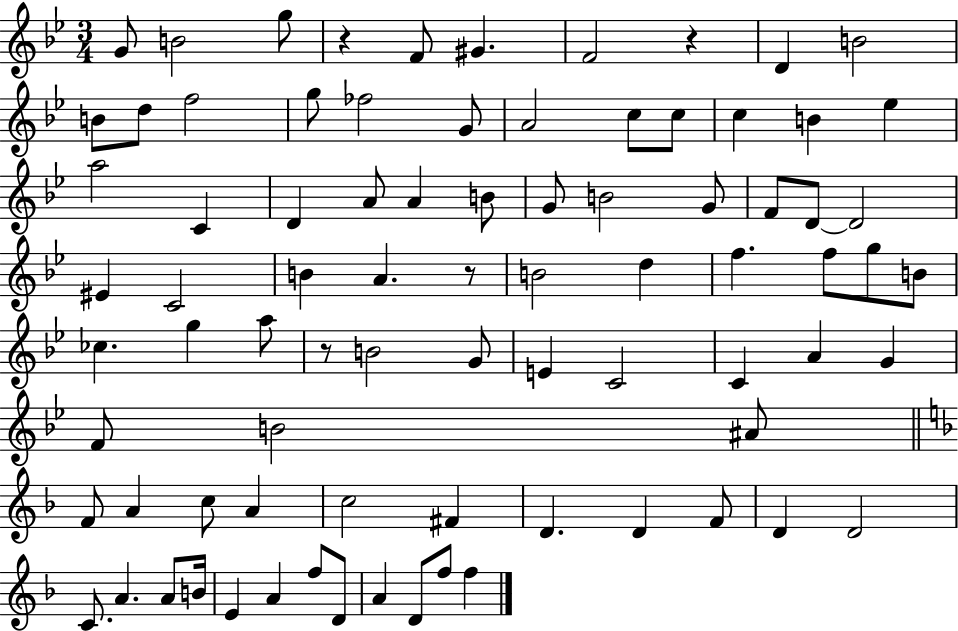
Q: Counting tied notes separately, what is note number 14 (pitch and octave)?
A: G4